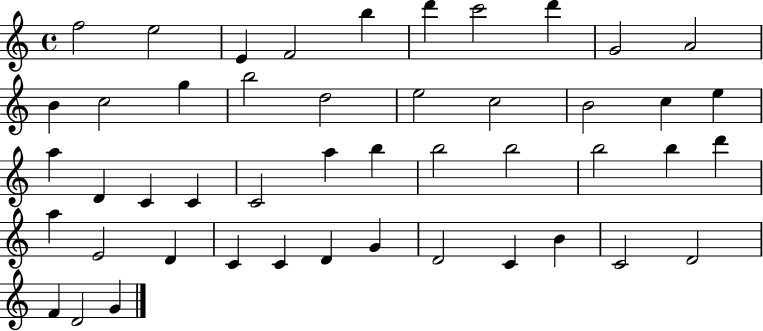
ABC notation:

X:1
T:
M:C
L:1/8
K:C
f4 e4 | E2 F4 b2 | d'2 c'4 d'2 | G4 A4 |
B2 c4 g2 | b4 d4 | e4 c4 | B4 c2 e2 |
a2 D2 C2 C2 | C4 a2 b2 | b4 b4 | b4 b2 d'2 |
a2 E4 D2 | C2 C2 D2 G2 | D4 C2 B2 | C4 D4 |
F2 D4 G2 |]